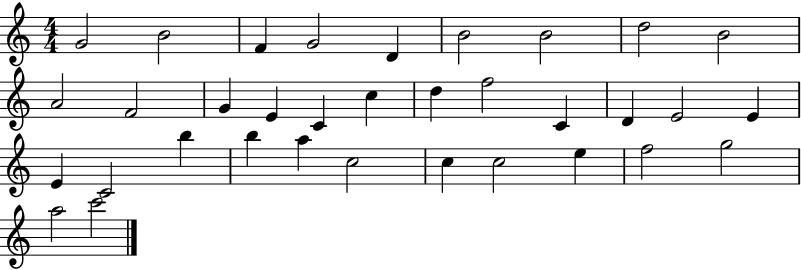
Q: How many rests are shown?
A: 0